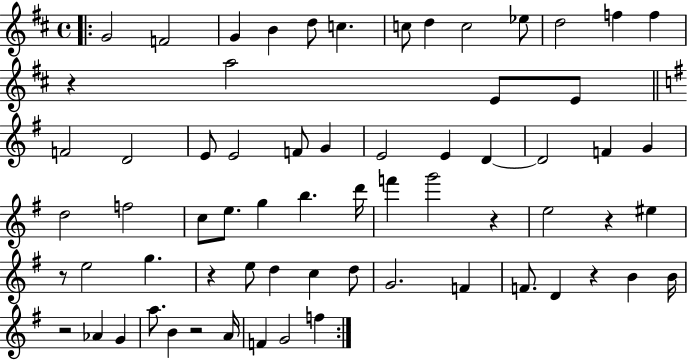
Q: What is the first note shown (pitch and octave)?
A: G4